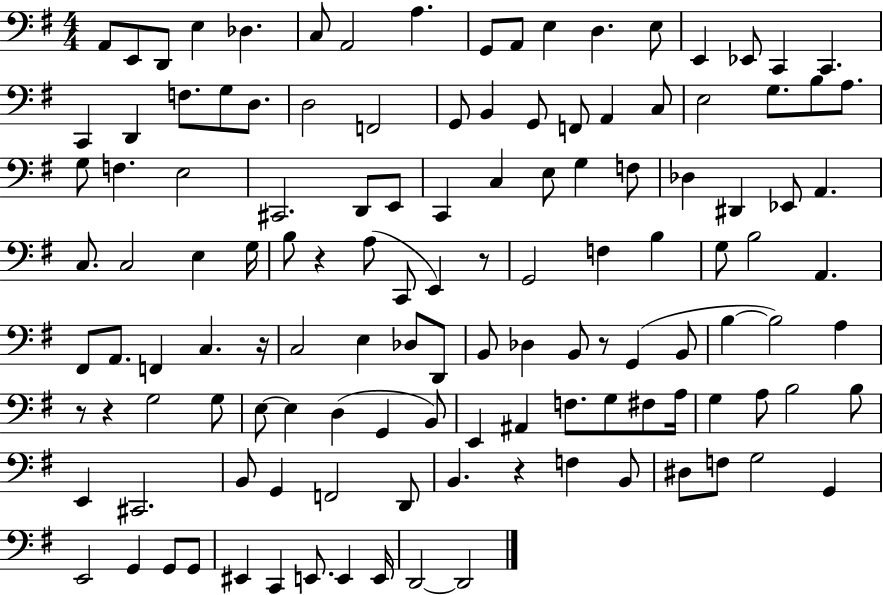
{
  \clef bass
  \numericTimeSignature
  \time 4/4
  \key g \major
  a,8 e,8 d,8 e4 des4. | c8 a,2 a4. | g,8 a,8 e4 d4. e8 | e,4 ees,8 c,4 c,4. | \break c,4 d,4 f8. g8 d8. | d2 f,2 | g,8 b,4 g,8 f,8 a,4 c8 | e2 g8. b8 a8. | \break g8 f4. e2 | cis,2. d,8 e,8 | c,4 c4 e8 g4 f8 | des4 dis,4 ees,8 a,4. | \break c8. c2 e4 g16 | b8 r4 a8( c,8 e,4) r8 | g,2 f4 b4 | g8 b2 a,4. | \break fis,8 a,8. f,4 c4. r16 | c2 e4 des8 d,8 | b,8 des4 b,8 r8 g,4( b,8 | b4~ b2) a4 | \break r8 r4 g2 g8 | e8~ e4 d4( g,4 b,8) | e,4 ais,4 f8. g8 fis8 a16 | g4 a8 b2 b8 | \break e,4 cis,2. | b,8 g,4 f,2 d,8 | b,4. r4 f4 b,8 | dis8 f8 g2 g,4 | \break e,2 g,4 g,8 g,8 | eis,4 c,4 e,8. e,4 e,16 | d,2~ d,2 | \bar "|."
}